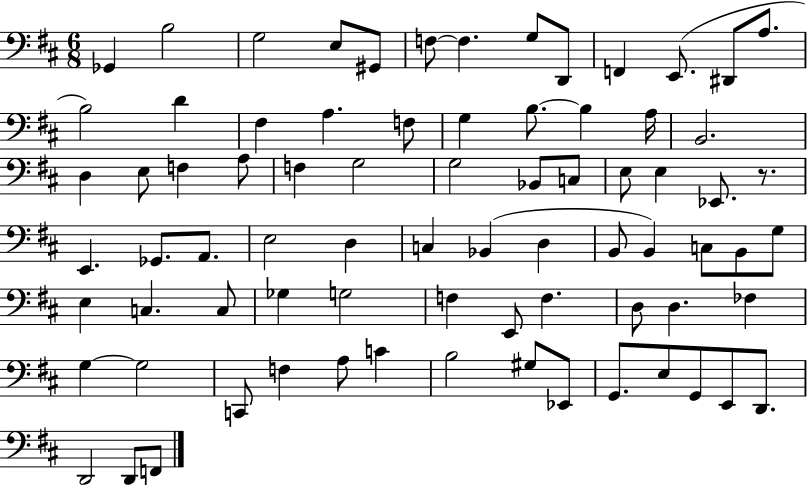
Gb2/q B3/h G3/h E3/e G#2/e F3/e F3/q. G3/e D2/e F2/q E2/e. D#2/e A3/e. B3/h D4/q F#3/q A3/q. F3/e G3/q B3/e. B3/q A3/s B2/h. D3/q E3/e F3/q A3/e F3/q G3/h G3/h Bb2/e C3/e E3/e E3/q Eb2/e. R/e. E2/q. Gb2/e. A2/e. E3/h D3/q C3/q Bb2/q D3/q B2/e B2/q C3/e B2/e G3/e E3/q C3/q. C3/e Gb3/q G3/h F3/q E2/e F3/q. D3/e D3/q. Fb3/q G3/q G3/h C2/e F3/q A3/e C4/q B3/h G#3/e Eb2/e G2/e. E3/e G2/e E2/e D2/e. D2/h D2/e F2/e